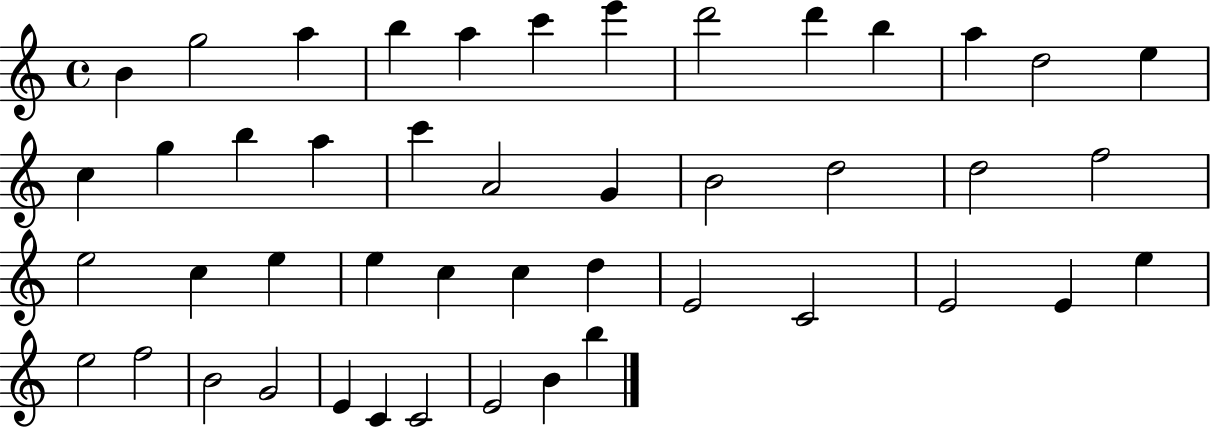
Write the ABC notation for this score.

X:1
T:
M:C
L:1/8
K:C
B2 g4 a2 | b2 a2 c'2 e'2 | d'4 d'2 b2 | a2 d4 e2 |
c2 g2 b2 a2 | c'2 A4 G2 | B4 d4 | d4 f4 |
e4 c2 e2 | e2 c2 c2 d2 | E4 C4 | E4 E2 e2 |
e4 f4 | B4 G4 | E2 C2 C4 | E4 B2 b2 |]